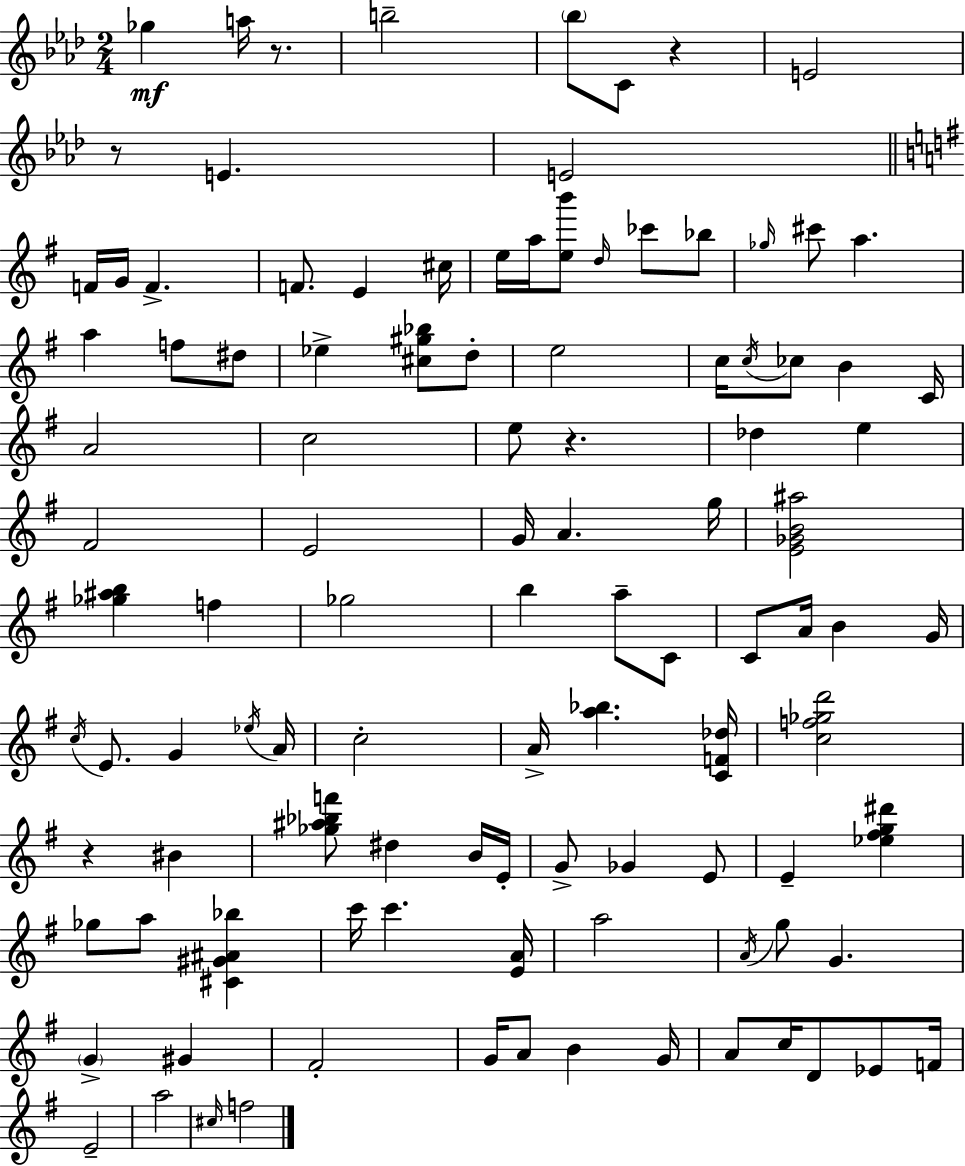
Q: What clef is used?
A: treble